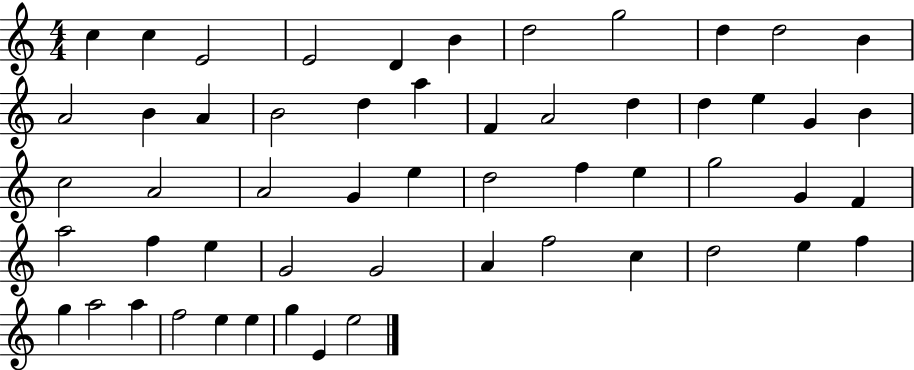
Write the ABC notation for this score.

X:1
T:
M:4/4
L:1/8
K:C
c2 c2 E4 | E4 D2 B2 | d4 g4 | d2 d4 B2 |
A4 B2 A2 | B4 d2 a2 | F2 A4 d2 | d2 e2 G2 B2 |
c4 A4 | A4 G2 e2 | d4 f2 e2 | g4 G2 F2 |
a4 f2 e2 | G4 G4 | A2 f4 c2 | d4 e2 f2 |
g2 a4 a2 | f4 e2 e2 | g2 E2 e4 |]